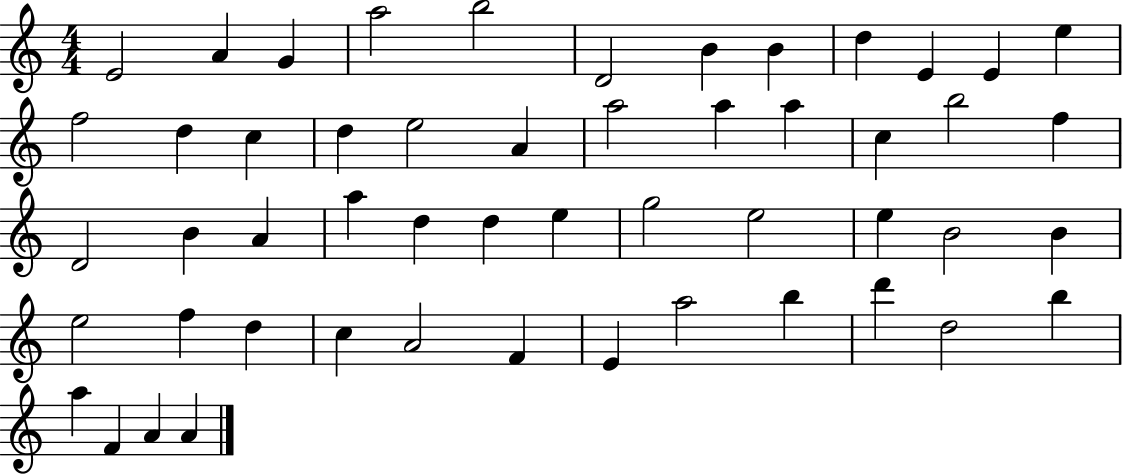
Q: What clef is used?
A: treble